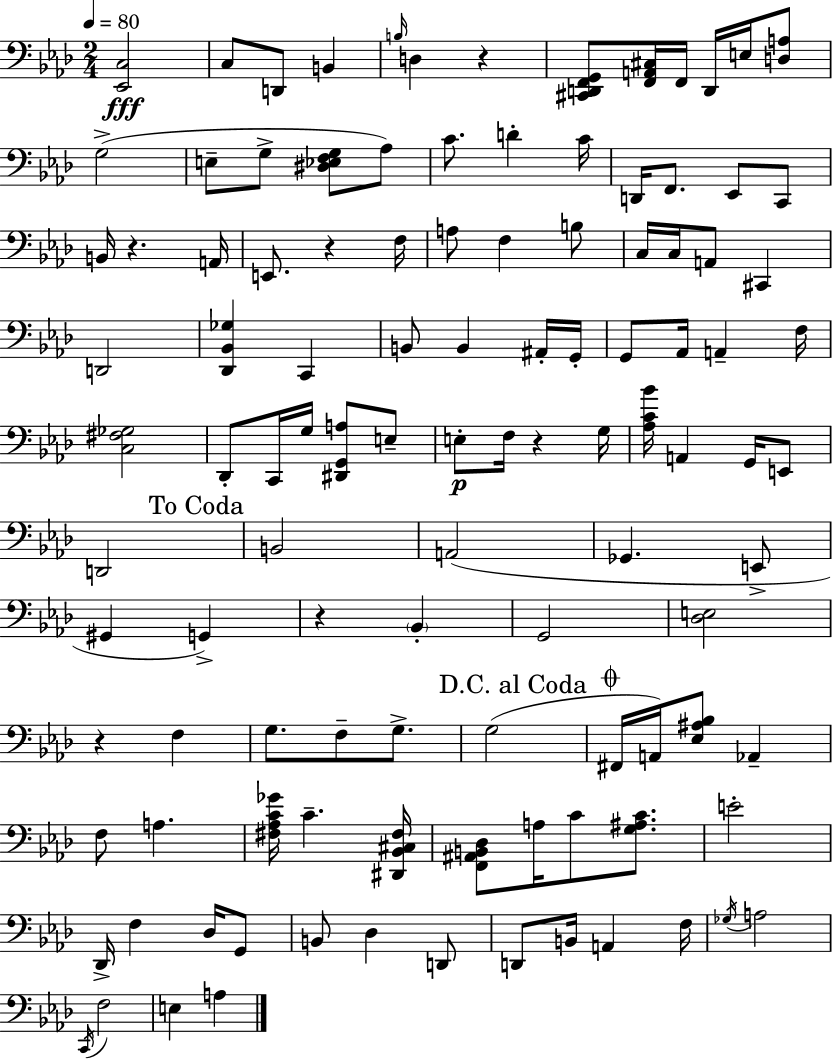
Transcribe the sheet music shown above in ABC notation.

X:1
T:
M:2/4
L:1/8
Q:1/4=80
K:Fm clef=bass
!fff![E,,C,]4 | C, =D,, =B,,2 | {=B,/2} =D,2 z2 | [^C,,=D,,F,,G,,] [F,,=A,,^C,]/2 F,,/2 =D,,/2 =E,/2 [=D,=A,] |
(!accent!G,4 | !tenuto!=E, !accent!G, [^D,_E,F,G,] A,) | C3/2 .=D2 C/2 | =D,,/2 F,,3/2 E,, C,, |
=B,,/2 z3 =A,,/2 | =E,,3/2 z2 F,/2 | =A, F,2 =B, | C,/2 C,/2 =A,, ^C,,2 |
=D,,4 | [D,,B,,_G,]2 C,,2 | =B,, =B,,2 .^A,,/2 .G,,/2 | G,, A,,/2 !tenuto!=A,,2 F,/2 |
[C,^F,_G,]4 | .D,, C,,/2 G,/2 [^D,,G,,=A,] !tenuto!=E, | !p!.=E, F,/2 z2 G,/2 | [A,CB]/2 =A,,2 G,,/2 =E,, |
=D,,4 "^To Coda"| =B,,4 | (=A,,4 | _G,,3 !accent!=E,, |
^G,,2 !accent!=G,,2) | z2 .B,,2 | G,,4 | [D,=E,]4 |
z2 F,2 | G,3/2 !tenuto!F, !accent!G,3/2 | (G,4 "^D.C. al Coda"| !coda!^F,,/2 =A,,/2) [E,^A,B,] !tenuto!_A,,2 |
F, =A,3 | [^F,A,C_G]/2 !tenuto!C3 [^D,,B,,^C,^F,]/2 | [F,,^A,,=B,,D,] =A,/2 C [G,^A,C]3/2 | .=E4 |
!accent!D,,/2 F,2 D,/2 G,, | =B,, D,2 =D,, | =D,, =B,,/2 =A,,2 F,/2 | {/_G,/2} =A,4 |
{/C,,/2} F,4 | =E,2 =A,2 |]